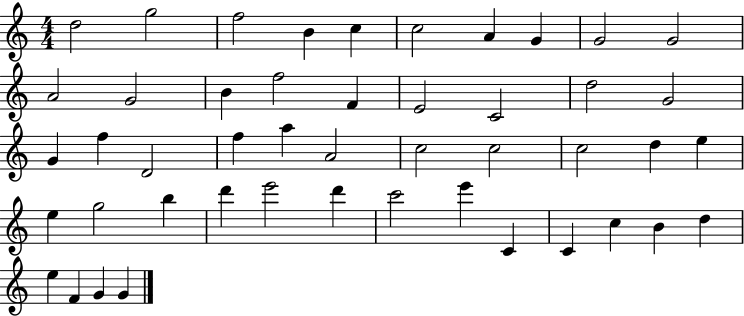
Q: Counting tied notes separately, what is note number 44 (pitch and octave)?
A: E5